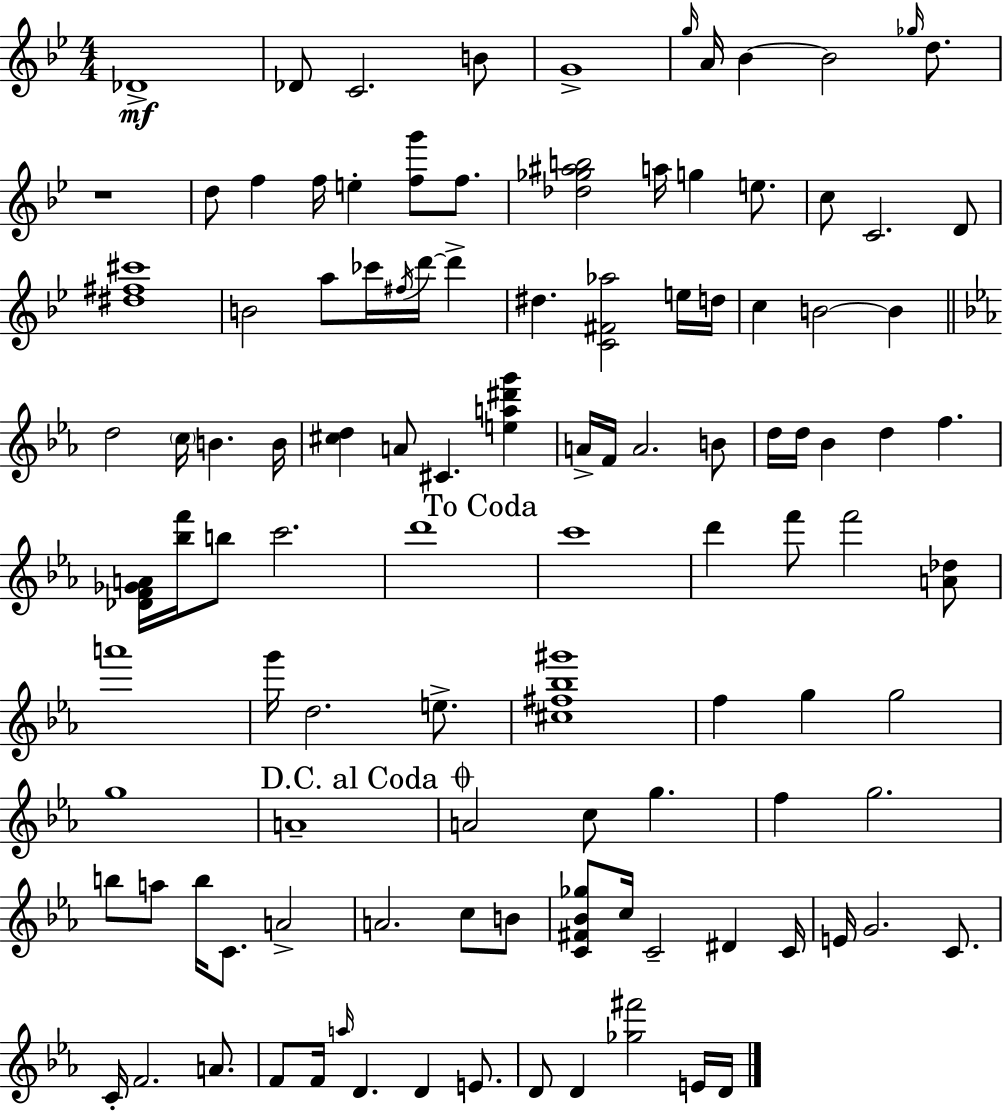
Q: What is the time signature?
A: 4/4